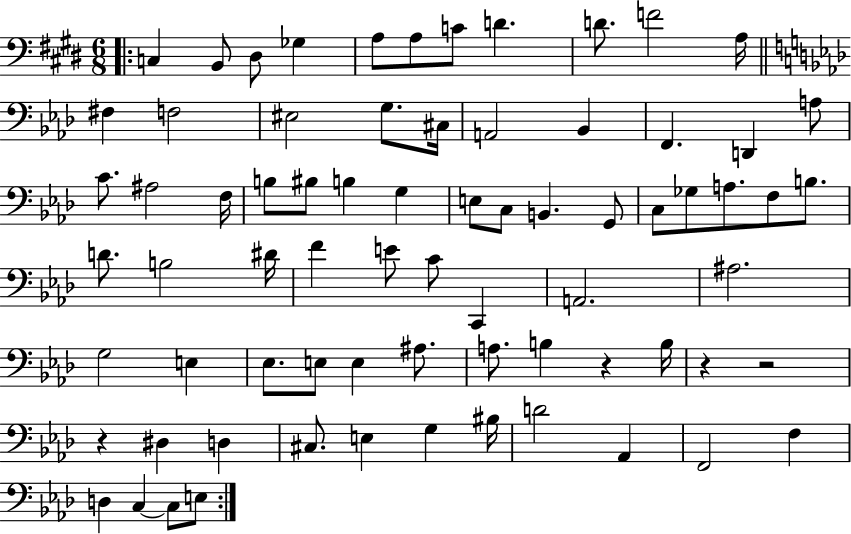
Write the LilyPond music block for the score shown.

{
  \clef bass
  \numericTimeSignature
  \time 6/8
  \key e \major
  \repeat volta 2 { \bar ".|:" c4 b,8 dis8 ges4 | a8 a8 c'8 d'4. | d'8. f'2 a16 | \bar "||" \break \key f \minor fis4 f2 | eis2 g8. cis16 | a,2 bes,4 | f,4. d,4 a8 | \break c'8. ais2 f16 | b8 bis8 b4 g4 | e8 c8 b,4. g,8 | c8 ges8 a8. f8 b8. | \break d'8. b2 dis'16 | f'4 e'8 c'8 c,4 | a,2. | ais2. | \break g2 e4 | ees8. e8 e4 ais8. | a8. b4 r4 b16 | r4 r2 | \break r4 dis4 d4 | cis8. e4 g4 bis16 | d'2 aes,4 | f,2 f4 | \break d4 c4~ c8 e8 | }
}